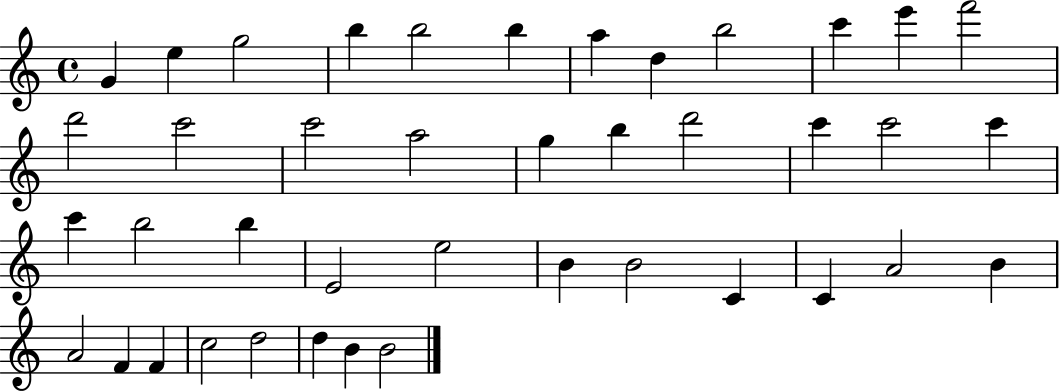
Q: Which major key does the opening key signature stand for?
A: C major